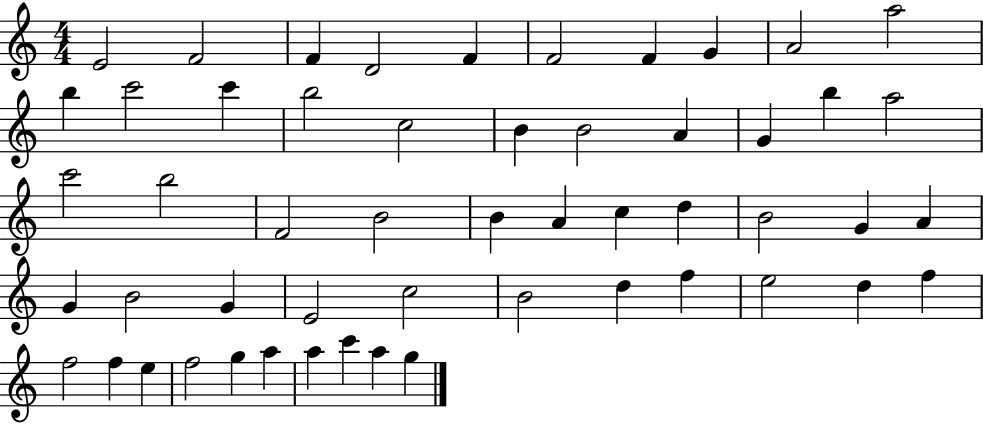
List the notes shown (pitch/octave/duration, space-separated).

E4/h F4/h F4/q D4/h F4/q F4/h F4/q G4/q A4/h A5/h B5/q C6/h C6/q B5/h C5/h B4/q B4/h A4/q G4/q B5/q A5/h C6/h B5/h F4/h B4/h B4/q A4/q C5/q D5/q B4/h G4/q A4/q G4/q B4/h G4/q E4/h C5/h B4/h D5/q F5/q E5/h D5/q F5/q F5/h F5/q E5/q F5/h G5/q A5/q A5/q C6/q A5/q G5/q